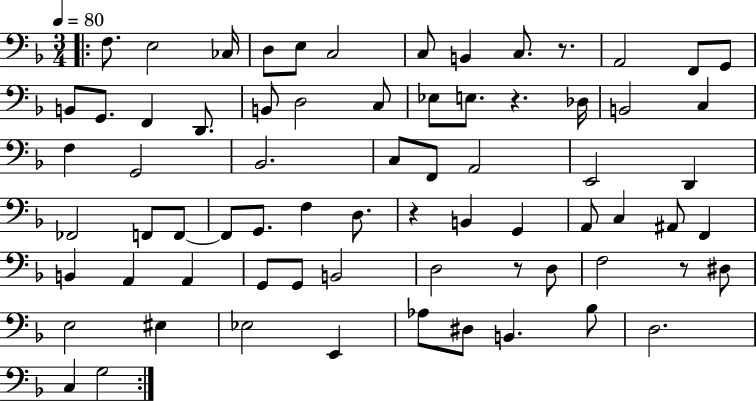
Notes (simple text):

F3/e. E3/h Cb3/s D3/e E3/e C3/h C3/e B2/q C3/e. R/e. A2/h F2/e G2/e B2/e G2/e. F2/q D2/e. B2/e D3/h C3/e Eb3/e E3/e. R/q. Db3/s B2/h C3/q F3/q G2/h Bb2/h. C3/e F2/e A2/h E2/h D2/q Fb2/h F2/e F2/e F2/e G2/e. F3/q D3/e. R/q B2/q G2/q A2/e C3/q A#2/e F2/q B2/q A2/q A2/q G2/e G2/e B2/h D3/h R/e D3/e F3/h R/e D#3/e E3/h E#3/q Eb3/h E2/q Ab3/e D#3/e B2/q. Bb3/e D3/h. C3/q G3/h